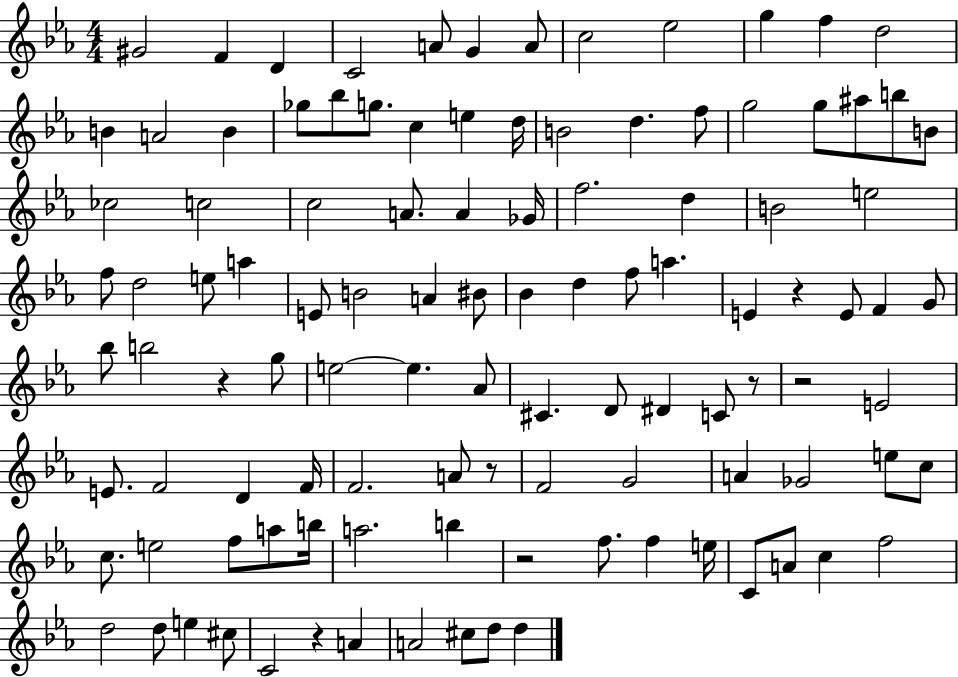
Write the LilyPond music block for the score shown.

{
  \clef treble
  \numericTimeSignature
  \time 4/4
  \key ees \major
  gis'2 f'4 d'4 | c'2 a'8 g'4 a'8 | c''2 ees''2 | g''4 f''4 d''2 | \break b'4 a'2 b'4 | ges''8 bes''8 g''8. c''4 e''4 d''16 | b'2 d''4. f''8 | g''2 g''8 ais''8 b''8 b'8 | \break ces''2 c''2 | c''2 a'8. a'4 ges'16 | f''2. d''4 | b'2 e''2 | \break f''8 d''2 e''8 a''4 | e'8 b'2 a'4 bis'8 | bes'4 d''4 f''8 a''4. | e'4 r4 e'8 f'4 g'8 | \break bes''8 b''2 r4 g''8 | e''2~ e''4. aes'8 | cis'4. d'8 dis'4 c'8 r8 | r2 e'2 | \break e'8. f'2 d'4 f'16 | f'2. a'8 r8 | f'2 g'2 | a'4 ges'2 e''8 c''8 | \break c''8. e''2 f''8 a''8 b''16 | a''2. b''4 | r2 f''8. f''4 e''16 | c'8 a'8 c''4 f''2 | \break d''2 d''8 e''4 cis''8 | c'2 r4 a'4 | a'2 cis''8 d''8 d''4 | \bar "|."
}